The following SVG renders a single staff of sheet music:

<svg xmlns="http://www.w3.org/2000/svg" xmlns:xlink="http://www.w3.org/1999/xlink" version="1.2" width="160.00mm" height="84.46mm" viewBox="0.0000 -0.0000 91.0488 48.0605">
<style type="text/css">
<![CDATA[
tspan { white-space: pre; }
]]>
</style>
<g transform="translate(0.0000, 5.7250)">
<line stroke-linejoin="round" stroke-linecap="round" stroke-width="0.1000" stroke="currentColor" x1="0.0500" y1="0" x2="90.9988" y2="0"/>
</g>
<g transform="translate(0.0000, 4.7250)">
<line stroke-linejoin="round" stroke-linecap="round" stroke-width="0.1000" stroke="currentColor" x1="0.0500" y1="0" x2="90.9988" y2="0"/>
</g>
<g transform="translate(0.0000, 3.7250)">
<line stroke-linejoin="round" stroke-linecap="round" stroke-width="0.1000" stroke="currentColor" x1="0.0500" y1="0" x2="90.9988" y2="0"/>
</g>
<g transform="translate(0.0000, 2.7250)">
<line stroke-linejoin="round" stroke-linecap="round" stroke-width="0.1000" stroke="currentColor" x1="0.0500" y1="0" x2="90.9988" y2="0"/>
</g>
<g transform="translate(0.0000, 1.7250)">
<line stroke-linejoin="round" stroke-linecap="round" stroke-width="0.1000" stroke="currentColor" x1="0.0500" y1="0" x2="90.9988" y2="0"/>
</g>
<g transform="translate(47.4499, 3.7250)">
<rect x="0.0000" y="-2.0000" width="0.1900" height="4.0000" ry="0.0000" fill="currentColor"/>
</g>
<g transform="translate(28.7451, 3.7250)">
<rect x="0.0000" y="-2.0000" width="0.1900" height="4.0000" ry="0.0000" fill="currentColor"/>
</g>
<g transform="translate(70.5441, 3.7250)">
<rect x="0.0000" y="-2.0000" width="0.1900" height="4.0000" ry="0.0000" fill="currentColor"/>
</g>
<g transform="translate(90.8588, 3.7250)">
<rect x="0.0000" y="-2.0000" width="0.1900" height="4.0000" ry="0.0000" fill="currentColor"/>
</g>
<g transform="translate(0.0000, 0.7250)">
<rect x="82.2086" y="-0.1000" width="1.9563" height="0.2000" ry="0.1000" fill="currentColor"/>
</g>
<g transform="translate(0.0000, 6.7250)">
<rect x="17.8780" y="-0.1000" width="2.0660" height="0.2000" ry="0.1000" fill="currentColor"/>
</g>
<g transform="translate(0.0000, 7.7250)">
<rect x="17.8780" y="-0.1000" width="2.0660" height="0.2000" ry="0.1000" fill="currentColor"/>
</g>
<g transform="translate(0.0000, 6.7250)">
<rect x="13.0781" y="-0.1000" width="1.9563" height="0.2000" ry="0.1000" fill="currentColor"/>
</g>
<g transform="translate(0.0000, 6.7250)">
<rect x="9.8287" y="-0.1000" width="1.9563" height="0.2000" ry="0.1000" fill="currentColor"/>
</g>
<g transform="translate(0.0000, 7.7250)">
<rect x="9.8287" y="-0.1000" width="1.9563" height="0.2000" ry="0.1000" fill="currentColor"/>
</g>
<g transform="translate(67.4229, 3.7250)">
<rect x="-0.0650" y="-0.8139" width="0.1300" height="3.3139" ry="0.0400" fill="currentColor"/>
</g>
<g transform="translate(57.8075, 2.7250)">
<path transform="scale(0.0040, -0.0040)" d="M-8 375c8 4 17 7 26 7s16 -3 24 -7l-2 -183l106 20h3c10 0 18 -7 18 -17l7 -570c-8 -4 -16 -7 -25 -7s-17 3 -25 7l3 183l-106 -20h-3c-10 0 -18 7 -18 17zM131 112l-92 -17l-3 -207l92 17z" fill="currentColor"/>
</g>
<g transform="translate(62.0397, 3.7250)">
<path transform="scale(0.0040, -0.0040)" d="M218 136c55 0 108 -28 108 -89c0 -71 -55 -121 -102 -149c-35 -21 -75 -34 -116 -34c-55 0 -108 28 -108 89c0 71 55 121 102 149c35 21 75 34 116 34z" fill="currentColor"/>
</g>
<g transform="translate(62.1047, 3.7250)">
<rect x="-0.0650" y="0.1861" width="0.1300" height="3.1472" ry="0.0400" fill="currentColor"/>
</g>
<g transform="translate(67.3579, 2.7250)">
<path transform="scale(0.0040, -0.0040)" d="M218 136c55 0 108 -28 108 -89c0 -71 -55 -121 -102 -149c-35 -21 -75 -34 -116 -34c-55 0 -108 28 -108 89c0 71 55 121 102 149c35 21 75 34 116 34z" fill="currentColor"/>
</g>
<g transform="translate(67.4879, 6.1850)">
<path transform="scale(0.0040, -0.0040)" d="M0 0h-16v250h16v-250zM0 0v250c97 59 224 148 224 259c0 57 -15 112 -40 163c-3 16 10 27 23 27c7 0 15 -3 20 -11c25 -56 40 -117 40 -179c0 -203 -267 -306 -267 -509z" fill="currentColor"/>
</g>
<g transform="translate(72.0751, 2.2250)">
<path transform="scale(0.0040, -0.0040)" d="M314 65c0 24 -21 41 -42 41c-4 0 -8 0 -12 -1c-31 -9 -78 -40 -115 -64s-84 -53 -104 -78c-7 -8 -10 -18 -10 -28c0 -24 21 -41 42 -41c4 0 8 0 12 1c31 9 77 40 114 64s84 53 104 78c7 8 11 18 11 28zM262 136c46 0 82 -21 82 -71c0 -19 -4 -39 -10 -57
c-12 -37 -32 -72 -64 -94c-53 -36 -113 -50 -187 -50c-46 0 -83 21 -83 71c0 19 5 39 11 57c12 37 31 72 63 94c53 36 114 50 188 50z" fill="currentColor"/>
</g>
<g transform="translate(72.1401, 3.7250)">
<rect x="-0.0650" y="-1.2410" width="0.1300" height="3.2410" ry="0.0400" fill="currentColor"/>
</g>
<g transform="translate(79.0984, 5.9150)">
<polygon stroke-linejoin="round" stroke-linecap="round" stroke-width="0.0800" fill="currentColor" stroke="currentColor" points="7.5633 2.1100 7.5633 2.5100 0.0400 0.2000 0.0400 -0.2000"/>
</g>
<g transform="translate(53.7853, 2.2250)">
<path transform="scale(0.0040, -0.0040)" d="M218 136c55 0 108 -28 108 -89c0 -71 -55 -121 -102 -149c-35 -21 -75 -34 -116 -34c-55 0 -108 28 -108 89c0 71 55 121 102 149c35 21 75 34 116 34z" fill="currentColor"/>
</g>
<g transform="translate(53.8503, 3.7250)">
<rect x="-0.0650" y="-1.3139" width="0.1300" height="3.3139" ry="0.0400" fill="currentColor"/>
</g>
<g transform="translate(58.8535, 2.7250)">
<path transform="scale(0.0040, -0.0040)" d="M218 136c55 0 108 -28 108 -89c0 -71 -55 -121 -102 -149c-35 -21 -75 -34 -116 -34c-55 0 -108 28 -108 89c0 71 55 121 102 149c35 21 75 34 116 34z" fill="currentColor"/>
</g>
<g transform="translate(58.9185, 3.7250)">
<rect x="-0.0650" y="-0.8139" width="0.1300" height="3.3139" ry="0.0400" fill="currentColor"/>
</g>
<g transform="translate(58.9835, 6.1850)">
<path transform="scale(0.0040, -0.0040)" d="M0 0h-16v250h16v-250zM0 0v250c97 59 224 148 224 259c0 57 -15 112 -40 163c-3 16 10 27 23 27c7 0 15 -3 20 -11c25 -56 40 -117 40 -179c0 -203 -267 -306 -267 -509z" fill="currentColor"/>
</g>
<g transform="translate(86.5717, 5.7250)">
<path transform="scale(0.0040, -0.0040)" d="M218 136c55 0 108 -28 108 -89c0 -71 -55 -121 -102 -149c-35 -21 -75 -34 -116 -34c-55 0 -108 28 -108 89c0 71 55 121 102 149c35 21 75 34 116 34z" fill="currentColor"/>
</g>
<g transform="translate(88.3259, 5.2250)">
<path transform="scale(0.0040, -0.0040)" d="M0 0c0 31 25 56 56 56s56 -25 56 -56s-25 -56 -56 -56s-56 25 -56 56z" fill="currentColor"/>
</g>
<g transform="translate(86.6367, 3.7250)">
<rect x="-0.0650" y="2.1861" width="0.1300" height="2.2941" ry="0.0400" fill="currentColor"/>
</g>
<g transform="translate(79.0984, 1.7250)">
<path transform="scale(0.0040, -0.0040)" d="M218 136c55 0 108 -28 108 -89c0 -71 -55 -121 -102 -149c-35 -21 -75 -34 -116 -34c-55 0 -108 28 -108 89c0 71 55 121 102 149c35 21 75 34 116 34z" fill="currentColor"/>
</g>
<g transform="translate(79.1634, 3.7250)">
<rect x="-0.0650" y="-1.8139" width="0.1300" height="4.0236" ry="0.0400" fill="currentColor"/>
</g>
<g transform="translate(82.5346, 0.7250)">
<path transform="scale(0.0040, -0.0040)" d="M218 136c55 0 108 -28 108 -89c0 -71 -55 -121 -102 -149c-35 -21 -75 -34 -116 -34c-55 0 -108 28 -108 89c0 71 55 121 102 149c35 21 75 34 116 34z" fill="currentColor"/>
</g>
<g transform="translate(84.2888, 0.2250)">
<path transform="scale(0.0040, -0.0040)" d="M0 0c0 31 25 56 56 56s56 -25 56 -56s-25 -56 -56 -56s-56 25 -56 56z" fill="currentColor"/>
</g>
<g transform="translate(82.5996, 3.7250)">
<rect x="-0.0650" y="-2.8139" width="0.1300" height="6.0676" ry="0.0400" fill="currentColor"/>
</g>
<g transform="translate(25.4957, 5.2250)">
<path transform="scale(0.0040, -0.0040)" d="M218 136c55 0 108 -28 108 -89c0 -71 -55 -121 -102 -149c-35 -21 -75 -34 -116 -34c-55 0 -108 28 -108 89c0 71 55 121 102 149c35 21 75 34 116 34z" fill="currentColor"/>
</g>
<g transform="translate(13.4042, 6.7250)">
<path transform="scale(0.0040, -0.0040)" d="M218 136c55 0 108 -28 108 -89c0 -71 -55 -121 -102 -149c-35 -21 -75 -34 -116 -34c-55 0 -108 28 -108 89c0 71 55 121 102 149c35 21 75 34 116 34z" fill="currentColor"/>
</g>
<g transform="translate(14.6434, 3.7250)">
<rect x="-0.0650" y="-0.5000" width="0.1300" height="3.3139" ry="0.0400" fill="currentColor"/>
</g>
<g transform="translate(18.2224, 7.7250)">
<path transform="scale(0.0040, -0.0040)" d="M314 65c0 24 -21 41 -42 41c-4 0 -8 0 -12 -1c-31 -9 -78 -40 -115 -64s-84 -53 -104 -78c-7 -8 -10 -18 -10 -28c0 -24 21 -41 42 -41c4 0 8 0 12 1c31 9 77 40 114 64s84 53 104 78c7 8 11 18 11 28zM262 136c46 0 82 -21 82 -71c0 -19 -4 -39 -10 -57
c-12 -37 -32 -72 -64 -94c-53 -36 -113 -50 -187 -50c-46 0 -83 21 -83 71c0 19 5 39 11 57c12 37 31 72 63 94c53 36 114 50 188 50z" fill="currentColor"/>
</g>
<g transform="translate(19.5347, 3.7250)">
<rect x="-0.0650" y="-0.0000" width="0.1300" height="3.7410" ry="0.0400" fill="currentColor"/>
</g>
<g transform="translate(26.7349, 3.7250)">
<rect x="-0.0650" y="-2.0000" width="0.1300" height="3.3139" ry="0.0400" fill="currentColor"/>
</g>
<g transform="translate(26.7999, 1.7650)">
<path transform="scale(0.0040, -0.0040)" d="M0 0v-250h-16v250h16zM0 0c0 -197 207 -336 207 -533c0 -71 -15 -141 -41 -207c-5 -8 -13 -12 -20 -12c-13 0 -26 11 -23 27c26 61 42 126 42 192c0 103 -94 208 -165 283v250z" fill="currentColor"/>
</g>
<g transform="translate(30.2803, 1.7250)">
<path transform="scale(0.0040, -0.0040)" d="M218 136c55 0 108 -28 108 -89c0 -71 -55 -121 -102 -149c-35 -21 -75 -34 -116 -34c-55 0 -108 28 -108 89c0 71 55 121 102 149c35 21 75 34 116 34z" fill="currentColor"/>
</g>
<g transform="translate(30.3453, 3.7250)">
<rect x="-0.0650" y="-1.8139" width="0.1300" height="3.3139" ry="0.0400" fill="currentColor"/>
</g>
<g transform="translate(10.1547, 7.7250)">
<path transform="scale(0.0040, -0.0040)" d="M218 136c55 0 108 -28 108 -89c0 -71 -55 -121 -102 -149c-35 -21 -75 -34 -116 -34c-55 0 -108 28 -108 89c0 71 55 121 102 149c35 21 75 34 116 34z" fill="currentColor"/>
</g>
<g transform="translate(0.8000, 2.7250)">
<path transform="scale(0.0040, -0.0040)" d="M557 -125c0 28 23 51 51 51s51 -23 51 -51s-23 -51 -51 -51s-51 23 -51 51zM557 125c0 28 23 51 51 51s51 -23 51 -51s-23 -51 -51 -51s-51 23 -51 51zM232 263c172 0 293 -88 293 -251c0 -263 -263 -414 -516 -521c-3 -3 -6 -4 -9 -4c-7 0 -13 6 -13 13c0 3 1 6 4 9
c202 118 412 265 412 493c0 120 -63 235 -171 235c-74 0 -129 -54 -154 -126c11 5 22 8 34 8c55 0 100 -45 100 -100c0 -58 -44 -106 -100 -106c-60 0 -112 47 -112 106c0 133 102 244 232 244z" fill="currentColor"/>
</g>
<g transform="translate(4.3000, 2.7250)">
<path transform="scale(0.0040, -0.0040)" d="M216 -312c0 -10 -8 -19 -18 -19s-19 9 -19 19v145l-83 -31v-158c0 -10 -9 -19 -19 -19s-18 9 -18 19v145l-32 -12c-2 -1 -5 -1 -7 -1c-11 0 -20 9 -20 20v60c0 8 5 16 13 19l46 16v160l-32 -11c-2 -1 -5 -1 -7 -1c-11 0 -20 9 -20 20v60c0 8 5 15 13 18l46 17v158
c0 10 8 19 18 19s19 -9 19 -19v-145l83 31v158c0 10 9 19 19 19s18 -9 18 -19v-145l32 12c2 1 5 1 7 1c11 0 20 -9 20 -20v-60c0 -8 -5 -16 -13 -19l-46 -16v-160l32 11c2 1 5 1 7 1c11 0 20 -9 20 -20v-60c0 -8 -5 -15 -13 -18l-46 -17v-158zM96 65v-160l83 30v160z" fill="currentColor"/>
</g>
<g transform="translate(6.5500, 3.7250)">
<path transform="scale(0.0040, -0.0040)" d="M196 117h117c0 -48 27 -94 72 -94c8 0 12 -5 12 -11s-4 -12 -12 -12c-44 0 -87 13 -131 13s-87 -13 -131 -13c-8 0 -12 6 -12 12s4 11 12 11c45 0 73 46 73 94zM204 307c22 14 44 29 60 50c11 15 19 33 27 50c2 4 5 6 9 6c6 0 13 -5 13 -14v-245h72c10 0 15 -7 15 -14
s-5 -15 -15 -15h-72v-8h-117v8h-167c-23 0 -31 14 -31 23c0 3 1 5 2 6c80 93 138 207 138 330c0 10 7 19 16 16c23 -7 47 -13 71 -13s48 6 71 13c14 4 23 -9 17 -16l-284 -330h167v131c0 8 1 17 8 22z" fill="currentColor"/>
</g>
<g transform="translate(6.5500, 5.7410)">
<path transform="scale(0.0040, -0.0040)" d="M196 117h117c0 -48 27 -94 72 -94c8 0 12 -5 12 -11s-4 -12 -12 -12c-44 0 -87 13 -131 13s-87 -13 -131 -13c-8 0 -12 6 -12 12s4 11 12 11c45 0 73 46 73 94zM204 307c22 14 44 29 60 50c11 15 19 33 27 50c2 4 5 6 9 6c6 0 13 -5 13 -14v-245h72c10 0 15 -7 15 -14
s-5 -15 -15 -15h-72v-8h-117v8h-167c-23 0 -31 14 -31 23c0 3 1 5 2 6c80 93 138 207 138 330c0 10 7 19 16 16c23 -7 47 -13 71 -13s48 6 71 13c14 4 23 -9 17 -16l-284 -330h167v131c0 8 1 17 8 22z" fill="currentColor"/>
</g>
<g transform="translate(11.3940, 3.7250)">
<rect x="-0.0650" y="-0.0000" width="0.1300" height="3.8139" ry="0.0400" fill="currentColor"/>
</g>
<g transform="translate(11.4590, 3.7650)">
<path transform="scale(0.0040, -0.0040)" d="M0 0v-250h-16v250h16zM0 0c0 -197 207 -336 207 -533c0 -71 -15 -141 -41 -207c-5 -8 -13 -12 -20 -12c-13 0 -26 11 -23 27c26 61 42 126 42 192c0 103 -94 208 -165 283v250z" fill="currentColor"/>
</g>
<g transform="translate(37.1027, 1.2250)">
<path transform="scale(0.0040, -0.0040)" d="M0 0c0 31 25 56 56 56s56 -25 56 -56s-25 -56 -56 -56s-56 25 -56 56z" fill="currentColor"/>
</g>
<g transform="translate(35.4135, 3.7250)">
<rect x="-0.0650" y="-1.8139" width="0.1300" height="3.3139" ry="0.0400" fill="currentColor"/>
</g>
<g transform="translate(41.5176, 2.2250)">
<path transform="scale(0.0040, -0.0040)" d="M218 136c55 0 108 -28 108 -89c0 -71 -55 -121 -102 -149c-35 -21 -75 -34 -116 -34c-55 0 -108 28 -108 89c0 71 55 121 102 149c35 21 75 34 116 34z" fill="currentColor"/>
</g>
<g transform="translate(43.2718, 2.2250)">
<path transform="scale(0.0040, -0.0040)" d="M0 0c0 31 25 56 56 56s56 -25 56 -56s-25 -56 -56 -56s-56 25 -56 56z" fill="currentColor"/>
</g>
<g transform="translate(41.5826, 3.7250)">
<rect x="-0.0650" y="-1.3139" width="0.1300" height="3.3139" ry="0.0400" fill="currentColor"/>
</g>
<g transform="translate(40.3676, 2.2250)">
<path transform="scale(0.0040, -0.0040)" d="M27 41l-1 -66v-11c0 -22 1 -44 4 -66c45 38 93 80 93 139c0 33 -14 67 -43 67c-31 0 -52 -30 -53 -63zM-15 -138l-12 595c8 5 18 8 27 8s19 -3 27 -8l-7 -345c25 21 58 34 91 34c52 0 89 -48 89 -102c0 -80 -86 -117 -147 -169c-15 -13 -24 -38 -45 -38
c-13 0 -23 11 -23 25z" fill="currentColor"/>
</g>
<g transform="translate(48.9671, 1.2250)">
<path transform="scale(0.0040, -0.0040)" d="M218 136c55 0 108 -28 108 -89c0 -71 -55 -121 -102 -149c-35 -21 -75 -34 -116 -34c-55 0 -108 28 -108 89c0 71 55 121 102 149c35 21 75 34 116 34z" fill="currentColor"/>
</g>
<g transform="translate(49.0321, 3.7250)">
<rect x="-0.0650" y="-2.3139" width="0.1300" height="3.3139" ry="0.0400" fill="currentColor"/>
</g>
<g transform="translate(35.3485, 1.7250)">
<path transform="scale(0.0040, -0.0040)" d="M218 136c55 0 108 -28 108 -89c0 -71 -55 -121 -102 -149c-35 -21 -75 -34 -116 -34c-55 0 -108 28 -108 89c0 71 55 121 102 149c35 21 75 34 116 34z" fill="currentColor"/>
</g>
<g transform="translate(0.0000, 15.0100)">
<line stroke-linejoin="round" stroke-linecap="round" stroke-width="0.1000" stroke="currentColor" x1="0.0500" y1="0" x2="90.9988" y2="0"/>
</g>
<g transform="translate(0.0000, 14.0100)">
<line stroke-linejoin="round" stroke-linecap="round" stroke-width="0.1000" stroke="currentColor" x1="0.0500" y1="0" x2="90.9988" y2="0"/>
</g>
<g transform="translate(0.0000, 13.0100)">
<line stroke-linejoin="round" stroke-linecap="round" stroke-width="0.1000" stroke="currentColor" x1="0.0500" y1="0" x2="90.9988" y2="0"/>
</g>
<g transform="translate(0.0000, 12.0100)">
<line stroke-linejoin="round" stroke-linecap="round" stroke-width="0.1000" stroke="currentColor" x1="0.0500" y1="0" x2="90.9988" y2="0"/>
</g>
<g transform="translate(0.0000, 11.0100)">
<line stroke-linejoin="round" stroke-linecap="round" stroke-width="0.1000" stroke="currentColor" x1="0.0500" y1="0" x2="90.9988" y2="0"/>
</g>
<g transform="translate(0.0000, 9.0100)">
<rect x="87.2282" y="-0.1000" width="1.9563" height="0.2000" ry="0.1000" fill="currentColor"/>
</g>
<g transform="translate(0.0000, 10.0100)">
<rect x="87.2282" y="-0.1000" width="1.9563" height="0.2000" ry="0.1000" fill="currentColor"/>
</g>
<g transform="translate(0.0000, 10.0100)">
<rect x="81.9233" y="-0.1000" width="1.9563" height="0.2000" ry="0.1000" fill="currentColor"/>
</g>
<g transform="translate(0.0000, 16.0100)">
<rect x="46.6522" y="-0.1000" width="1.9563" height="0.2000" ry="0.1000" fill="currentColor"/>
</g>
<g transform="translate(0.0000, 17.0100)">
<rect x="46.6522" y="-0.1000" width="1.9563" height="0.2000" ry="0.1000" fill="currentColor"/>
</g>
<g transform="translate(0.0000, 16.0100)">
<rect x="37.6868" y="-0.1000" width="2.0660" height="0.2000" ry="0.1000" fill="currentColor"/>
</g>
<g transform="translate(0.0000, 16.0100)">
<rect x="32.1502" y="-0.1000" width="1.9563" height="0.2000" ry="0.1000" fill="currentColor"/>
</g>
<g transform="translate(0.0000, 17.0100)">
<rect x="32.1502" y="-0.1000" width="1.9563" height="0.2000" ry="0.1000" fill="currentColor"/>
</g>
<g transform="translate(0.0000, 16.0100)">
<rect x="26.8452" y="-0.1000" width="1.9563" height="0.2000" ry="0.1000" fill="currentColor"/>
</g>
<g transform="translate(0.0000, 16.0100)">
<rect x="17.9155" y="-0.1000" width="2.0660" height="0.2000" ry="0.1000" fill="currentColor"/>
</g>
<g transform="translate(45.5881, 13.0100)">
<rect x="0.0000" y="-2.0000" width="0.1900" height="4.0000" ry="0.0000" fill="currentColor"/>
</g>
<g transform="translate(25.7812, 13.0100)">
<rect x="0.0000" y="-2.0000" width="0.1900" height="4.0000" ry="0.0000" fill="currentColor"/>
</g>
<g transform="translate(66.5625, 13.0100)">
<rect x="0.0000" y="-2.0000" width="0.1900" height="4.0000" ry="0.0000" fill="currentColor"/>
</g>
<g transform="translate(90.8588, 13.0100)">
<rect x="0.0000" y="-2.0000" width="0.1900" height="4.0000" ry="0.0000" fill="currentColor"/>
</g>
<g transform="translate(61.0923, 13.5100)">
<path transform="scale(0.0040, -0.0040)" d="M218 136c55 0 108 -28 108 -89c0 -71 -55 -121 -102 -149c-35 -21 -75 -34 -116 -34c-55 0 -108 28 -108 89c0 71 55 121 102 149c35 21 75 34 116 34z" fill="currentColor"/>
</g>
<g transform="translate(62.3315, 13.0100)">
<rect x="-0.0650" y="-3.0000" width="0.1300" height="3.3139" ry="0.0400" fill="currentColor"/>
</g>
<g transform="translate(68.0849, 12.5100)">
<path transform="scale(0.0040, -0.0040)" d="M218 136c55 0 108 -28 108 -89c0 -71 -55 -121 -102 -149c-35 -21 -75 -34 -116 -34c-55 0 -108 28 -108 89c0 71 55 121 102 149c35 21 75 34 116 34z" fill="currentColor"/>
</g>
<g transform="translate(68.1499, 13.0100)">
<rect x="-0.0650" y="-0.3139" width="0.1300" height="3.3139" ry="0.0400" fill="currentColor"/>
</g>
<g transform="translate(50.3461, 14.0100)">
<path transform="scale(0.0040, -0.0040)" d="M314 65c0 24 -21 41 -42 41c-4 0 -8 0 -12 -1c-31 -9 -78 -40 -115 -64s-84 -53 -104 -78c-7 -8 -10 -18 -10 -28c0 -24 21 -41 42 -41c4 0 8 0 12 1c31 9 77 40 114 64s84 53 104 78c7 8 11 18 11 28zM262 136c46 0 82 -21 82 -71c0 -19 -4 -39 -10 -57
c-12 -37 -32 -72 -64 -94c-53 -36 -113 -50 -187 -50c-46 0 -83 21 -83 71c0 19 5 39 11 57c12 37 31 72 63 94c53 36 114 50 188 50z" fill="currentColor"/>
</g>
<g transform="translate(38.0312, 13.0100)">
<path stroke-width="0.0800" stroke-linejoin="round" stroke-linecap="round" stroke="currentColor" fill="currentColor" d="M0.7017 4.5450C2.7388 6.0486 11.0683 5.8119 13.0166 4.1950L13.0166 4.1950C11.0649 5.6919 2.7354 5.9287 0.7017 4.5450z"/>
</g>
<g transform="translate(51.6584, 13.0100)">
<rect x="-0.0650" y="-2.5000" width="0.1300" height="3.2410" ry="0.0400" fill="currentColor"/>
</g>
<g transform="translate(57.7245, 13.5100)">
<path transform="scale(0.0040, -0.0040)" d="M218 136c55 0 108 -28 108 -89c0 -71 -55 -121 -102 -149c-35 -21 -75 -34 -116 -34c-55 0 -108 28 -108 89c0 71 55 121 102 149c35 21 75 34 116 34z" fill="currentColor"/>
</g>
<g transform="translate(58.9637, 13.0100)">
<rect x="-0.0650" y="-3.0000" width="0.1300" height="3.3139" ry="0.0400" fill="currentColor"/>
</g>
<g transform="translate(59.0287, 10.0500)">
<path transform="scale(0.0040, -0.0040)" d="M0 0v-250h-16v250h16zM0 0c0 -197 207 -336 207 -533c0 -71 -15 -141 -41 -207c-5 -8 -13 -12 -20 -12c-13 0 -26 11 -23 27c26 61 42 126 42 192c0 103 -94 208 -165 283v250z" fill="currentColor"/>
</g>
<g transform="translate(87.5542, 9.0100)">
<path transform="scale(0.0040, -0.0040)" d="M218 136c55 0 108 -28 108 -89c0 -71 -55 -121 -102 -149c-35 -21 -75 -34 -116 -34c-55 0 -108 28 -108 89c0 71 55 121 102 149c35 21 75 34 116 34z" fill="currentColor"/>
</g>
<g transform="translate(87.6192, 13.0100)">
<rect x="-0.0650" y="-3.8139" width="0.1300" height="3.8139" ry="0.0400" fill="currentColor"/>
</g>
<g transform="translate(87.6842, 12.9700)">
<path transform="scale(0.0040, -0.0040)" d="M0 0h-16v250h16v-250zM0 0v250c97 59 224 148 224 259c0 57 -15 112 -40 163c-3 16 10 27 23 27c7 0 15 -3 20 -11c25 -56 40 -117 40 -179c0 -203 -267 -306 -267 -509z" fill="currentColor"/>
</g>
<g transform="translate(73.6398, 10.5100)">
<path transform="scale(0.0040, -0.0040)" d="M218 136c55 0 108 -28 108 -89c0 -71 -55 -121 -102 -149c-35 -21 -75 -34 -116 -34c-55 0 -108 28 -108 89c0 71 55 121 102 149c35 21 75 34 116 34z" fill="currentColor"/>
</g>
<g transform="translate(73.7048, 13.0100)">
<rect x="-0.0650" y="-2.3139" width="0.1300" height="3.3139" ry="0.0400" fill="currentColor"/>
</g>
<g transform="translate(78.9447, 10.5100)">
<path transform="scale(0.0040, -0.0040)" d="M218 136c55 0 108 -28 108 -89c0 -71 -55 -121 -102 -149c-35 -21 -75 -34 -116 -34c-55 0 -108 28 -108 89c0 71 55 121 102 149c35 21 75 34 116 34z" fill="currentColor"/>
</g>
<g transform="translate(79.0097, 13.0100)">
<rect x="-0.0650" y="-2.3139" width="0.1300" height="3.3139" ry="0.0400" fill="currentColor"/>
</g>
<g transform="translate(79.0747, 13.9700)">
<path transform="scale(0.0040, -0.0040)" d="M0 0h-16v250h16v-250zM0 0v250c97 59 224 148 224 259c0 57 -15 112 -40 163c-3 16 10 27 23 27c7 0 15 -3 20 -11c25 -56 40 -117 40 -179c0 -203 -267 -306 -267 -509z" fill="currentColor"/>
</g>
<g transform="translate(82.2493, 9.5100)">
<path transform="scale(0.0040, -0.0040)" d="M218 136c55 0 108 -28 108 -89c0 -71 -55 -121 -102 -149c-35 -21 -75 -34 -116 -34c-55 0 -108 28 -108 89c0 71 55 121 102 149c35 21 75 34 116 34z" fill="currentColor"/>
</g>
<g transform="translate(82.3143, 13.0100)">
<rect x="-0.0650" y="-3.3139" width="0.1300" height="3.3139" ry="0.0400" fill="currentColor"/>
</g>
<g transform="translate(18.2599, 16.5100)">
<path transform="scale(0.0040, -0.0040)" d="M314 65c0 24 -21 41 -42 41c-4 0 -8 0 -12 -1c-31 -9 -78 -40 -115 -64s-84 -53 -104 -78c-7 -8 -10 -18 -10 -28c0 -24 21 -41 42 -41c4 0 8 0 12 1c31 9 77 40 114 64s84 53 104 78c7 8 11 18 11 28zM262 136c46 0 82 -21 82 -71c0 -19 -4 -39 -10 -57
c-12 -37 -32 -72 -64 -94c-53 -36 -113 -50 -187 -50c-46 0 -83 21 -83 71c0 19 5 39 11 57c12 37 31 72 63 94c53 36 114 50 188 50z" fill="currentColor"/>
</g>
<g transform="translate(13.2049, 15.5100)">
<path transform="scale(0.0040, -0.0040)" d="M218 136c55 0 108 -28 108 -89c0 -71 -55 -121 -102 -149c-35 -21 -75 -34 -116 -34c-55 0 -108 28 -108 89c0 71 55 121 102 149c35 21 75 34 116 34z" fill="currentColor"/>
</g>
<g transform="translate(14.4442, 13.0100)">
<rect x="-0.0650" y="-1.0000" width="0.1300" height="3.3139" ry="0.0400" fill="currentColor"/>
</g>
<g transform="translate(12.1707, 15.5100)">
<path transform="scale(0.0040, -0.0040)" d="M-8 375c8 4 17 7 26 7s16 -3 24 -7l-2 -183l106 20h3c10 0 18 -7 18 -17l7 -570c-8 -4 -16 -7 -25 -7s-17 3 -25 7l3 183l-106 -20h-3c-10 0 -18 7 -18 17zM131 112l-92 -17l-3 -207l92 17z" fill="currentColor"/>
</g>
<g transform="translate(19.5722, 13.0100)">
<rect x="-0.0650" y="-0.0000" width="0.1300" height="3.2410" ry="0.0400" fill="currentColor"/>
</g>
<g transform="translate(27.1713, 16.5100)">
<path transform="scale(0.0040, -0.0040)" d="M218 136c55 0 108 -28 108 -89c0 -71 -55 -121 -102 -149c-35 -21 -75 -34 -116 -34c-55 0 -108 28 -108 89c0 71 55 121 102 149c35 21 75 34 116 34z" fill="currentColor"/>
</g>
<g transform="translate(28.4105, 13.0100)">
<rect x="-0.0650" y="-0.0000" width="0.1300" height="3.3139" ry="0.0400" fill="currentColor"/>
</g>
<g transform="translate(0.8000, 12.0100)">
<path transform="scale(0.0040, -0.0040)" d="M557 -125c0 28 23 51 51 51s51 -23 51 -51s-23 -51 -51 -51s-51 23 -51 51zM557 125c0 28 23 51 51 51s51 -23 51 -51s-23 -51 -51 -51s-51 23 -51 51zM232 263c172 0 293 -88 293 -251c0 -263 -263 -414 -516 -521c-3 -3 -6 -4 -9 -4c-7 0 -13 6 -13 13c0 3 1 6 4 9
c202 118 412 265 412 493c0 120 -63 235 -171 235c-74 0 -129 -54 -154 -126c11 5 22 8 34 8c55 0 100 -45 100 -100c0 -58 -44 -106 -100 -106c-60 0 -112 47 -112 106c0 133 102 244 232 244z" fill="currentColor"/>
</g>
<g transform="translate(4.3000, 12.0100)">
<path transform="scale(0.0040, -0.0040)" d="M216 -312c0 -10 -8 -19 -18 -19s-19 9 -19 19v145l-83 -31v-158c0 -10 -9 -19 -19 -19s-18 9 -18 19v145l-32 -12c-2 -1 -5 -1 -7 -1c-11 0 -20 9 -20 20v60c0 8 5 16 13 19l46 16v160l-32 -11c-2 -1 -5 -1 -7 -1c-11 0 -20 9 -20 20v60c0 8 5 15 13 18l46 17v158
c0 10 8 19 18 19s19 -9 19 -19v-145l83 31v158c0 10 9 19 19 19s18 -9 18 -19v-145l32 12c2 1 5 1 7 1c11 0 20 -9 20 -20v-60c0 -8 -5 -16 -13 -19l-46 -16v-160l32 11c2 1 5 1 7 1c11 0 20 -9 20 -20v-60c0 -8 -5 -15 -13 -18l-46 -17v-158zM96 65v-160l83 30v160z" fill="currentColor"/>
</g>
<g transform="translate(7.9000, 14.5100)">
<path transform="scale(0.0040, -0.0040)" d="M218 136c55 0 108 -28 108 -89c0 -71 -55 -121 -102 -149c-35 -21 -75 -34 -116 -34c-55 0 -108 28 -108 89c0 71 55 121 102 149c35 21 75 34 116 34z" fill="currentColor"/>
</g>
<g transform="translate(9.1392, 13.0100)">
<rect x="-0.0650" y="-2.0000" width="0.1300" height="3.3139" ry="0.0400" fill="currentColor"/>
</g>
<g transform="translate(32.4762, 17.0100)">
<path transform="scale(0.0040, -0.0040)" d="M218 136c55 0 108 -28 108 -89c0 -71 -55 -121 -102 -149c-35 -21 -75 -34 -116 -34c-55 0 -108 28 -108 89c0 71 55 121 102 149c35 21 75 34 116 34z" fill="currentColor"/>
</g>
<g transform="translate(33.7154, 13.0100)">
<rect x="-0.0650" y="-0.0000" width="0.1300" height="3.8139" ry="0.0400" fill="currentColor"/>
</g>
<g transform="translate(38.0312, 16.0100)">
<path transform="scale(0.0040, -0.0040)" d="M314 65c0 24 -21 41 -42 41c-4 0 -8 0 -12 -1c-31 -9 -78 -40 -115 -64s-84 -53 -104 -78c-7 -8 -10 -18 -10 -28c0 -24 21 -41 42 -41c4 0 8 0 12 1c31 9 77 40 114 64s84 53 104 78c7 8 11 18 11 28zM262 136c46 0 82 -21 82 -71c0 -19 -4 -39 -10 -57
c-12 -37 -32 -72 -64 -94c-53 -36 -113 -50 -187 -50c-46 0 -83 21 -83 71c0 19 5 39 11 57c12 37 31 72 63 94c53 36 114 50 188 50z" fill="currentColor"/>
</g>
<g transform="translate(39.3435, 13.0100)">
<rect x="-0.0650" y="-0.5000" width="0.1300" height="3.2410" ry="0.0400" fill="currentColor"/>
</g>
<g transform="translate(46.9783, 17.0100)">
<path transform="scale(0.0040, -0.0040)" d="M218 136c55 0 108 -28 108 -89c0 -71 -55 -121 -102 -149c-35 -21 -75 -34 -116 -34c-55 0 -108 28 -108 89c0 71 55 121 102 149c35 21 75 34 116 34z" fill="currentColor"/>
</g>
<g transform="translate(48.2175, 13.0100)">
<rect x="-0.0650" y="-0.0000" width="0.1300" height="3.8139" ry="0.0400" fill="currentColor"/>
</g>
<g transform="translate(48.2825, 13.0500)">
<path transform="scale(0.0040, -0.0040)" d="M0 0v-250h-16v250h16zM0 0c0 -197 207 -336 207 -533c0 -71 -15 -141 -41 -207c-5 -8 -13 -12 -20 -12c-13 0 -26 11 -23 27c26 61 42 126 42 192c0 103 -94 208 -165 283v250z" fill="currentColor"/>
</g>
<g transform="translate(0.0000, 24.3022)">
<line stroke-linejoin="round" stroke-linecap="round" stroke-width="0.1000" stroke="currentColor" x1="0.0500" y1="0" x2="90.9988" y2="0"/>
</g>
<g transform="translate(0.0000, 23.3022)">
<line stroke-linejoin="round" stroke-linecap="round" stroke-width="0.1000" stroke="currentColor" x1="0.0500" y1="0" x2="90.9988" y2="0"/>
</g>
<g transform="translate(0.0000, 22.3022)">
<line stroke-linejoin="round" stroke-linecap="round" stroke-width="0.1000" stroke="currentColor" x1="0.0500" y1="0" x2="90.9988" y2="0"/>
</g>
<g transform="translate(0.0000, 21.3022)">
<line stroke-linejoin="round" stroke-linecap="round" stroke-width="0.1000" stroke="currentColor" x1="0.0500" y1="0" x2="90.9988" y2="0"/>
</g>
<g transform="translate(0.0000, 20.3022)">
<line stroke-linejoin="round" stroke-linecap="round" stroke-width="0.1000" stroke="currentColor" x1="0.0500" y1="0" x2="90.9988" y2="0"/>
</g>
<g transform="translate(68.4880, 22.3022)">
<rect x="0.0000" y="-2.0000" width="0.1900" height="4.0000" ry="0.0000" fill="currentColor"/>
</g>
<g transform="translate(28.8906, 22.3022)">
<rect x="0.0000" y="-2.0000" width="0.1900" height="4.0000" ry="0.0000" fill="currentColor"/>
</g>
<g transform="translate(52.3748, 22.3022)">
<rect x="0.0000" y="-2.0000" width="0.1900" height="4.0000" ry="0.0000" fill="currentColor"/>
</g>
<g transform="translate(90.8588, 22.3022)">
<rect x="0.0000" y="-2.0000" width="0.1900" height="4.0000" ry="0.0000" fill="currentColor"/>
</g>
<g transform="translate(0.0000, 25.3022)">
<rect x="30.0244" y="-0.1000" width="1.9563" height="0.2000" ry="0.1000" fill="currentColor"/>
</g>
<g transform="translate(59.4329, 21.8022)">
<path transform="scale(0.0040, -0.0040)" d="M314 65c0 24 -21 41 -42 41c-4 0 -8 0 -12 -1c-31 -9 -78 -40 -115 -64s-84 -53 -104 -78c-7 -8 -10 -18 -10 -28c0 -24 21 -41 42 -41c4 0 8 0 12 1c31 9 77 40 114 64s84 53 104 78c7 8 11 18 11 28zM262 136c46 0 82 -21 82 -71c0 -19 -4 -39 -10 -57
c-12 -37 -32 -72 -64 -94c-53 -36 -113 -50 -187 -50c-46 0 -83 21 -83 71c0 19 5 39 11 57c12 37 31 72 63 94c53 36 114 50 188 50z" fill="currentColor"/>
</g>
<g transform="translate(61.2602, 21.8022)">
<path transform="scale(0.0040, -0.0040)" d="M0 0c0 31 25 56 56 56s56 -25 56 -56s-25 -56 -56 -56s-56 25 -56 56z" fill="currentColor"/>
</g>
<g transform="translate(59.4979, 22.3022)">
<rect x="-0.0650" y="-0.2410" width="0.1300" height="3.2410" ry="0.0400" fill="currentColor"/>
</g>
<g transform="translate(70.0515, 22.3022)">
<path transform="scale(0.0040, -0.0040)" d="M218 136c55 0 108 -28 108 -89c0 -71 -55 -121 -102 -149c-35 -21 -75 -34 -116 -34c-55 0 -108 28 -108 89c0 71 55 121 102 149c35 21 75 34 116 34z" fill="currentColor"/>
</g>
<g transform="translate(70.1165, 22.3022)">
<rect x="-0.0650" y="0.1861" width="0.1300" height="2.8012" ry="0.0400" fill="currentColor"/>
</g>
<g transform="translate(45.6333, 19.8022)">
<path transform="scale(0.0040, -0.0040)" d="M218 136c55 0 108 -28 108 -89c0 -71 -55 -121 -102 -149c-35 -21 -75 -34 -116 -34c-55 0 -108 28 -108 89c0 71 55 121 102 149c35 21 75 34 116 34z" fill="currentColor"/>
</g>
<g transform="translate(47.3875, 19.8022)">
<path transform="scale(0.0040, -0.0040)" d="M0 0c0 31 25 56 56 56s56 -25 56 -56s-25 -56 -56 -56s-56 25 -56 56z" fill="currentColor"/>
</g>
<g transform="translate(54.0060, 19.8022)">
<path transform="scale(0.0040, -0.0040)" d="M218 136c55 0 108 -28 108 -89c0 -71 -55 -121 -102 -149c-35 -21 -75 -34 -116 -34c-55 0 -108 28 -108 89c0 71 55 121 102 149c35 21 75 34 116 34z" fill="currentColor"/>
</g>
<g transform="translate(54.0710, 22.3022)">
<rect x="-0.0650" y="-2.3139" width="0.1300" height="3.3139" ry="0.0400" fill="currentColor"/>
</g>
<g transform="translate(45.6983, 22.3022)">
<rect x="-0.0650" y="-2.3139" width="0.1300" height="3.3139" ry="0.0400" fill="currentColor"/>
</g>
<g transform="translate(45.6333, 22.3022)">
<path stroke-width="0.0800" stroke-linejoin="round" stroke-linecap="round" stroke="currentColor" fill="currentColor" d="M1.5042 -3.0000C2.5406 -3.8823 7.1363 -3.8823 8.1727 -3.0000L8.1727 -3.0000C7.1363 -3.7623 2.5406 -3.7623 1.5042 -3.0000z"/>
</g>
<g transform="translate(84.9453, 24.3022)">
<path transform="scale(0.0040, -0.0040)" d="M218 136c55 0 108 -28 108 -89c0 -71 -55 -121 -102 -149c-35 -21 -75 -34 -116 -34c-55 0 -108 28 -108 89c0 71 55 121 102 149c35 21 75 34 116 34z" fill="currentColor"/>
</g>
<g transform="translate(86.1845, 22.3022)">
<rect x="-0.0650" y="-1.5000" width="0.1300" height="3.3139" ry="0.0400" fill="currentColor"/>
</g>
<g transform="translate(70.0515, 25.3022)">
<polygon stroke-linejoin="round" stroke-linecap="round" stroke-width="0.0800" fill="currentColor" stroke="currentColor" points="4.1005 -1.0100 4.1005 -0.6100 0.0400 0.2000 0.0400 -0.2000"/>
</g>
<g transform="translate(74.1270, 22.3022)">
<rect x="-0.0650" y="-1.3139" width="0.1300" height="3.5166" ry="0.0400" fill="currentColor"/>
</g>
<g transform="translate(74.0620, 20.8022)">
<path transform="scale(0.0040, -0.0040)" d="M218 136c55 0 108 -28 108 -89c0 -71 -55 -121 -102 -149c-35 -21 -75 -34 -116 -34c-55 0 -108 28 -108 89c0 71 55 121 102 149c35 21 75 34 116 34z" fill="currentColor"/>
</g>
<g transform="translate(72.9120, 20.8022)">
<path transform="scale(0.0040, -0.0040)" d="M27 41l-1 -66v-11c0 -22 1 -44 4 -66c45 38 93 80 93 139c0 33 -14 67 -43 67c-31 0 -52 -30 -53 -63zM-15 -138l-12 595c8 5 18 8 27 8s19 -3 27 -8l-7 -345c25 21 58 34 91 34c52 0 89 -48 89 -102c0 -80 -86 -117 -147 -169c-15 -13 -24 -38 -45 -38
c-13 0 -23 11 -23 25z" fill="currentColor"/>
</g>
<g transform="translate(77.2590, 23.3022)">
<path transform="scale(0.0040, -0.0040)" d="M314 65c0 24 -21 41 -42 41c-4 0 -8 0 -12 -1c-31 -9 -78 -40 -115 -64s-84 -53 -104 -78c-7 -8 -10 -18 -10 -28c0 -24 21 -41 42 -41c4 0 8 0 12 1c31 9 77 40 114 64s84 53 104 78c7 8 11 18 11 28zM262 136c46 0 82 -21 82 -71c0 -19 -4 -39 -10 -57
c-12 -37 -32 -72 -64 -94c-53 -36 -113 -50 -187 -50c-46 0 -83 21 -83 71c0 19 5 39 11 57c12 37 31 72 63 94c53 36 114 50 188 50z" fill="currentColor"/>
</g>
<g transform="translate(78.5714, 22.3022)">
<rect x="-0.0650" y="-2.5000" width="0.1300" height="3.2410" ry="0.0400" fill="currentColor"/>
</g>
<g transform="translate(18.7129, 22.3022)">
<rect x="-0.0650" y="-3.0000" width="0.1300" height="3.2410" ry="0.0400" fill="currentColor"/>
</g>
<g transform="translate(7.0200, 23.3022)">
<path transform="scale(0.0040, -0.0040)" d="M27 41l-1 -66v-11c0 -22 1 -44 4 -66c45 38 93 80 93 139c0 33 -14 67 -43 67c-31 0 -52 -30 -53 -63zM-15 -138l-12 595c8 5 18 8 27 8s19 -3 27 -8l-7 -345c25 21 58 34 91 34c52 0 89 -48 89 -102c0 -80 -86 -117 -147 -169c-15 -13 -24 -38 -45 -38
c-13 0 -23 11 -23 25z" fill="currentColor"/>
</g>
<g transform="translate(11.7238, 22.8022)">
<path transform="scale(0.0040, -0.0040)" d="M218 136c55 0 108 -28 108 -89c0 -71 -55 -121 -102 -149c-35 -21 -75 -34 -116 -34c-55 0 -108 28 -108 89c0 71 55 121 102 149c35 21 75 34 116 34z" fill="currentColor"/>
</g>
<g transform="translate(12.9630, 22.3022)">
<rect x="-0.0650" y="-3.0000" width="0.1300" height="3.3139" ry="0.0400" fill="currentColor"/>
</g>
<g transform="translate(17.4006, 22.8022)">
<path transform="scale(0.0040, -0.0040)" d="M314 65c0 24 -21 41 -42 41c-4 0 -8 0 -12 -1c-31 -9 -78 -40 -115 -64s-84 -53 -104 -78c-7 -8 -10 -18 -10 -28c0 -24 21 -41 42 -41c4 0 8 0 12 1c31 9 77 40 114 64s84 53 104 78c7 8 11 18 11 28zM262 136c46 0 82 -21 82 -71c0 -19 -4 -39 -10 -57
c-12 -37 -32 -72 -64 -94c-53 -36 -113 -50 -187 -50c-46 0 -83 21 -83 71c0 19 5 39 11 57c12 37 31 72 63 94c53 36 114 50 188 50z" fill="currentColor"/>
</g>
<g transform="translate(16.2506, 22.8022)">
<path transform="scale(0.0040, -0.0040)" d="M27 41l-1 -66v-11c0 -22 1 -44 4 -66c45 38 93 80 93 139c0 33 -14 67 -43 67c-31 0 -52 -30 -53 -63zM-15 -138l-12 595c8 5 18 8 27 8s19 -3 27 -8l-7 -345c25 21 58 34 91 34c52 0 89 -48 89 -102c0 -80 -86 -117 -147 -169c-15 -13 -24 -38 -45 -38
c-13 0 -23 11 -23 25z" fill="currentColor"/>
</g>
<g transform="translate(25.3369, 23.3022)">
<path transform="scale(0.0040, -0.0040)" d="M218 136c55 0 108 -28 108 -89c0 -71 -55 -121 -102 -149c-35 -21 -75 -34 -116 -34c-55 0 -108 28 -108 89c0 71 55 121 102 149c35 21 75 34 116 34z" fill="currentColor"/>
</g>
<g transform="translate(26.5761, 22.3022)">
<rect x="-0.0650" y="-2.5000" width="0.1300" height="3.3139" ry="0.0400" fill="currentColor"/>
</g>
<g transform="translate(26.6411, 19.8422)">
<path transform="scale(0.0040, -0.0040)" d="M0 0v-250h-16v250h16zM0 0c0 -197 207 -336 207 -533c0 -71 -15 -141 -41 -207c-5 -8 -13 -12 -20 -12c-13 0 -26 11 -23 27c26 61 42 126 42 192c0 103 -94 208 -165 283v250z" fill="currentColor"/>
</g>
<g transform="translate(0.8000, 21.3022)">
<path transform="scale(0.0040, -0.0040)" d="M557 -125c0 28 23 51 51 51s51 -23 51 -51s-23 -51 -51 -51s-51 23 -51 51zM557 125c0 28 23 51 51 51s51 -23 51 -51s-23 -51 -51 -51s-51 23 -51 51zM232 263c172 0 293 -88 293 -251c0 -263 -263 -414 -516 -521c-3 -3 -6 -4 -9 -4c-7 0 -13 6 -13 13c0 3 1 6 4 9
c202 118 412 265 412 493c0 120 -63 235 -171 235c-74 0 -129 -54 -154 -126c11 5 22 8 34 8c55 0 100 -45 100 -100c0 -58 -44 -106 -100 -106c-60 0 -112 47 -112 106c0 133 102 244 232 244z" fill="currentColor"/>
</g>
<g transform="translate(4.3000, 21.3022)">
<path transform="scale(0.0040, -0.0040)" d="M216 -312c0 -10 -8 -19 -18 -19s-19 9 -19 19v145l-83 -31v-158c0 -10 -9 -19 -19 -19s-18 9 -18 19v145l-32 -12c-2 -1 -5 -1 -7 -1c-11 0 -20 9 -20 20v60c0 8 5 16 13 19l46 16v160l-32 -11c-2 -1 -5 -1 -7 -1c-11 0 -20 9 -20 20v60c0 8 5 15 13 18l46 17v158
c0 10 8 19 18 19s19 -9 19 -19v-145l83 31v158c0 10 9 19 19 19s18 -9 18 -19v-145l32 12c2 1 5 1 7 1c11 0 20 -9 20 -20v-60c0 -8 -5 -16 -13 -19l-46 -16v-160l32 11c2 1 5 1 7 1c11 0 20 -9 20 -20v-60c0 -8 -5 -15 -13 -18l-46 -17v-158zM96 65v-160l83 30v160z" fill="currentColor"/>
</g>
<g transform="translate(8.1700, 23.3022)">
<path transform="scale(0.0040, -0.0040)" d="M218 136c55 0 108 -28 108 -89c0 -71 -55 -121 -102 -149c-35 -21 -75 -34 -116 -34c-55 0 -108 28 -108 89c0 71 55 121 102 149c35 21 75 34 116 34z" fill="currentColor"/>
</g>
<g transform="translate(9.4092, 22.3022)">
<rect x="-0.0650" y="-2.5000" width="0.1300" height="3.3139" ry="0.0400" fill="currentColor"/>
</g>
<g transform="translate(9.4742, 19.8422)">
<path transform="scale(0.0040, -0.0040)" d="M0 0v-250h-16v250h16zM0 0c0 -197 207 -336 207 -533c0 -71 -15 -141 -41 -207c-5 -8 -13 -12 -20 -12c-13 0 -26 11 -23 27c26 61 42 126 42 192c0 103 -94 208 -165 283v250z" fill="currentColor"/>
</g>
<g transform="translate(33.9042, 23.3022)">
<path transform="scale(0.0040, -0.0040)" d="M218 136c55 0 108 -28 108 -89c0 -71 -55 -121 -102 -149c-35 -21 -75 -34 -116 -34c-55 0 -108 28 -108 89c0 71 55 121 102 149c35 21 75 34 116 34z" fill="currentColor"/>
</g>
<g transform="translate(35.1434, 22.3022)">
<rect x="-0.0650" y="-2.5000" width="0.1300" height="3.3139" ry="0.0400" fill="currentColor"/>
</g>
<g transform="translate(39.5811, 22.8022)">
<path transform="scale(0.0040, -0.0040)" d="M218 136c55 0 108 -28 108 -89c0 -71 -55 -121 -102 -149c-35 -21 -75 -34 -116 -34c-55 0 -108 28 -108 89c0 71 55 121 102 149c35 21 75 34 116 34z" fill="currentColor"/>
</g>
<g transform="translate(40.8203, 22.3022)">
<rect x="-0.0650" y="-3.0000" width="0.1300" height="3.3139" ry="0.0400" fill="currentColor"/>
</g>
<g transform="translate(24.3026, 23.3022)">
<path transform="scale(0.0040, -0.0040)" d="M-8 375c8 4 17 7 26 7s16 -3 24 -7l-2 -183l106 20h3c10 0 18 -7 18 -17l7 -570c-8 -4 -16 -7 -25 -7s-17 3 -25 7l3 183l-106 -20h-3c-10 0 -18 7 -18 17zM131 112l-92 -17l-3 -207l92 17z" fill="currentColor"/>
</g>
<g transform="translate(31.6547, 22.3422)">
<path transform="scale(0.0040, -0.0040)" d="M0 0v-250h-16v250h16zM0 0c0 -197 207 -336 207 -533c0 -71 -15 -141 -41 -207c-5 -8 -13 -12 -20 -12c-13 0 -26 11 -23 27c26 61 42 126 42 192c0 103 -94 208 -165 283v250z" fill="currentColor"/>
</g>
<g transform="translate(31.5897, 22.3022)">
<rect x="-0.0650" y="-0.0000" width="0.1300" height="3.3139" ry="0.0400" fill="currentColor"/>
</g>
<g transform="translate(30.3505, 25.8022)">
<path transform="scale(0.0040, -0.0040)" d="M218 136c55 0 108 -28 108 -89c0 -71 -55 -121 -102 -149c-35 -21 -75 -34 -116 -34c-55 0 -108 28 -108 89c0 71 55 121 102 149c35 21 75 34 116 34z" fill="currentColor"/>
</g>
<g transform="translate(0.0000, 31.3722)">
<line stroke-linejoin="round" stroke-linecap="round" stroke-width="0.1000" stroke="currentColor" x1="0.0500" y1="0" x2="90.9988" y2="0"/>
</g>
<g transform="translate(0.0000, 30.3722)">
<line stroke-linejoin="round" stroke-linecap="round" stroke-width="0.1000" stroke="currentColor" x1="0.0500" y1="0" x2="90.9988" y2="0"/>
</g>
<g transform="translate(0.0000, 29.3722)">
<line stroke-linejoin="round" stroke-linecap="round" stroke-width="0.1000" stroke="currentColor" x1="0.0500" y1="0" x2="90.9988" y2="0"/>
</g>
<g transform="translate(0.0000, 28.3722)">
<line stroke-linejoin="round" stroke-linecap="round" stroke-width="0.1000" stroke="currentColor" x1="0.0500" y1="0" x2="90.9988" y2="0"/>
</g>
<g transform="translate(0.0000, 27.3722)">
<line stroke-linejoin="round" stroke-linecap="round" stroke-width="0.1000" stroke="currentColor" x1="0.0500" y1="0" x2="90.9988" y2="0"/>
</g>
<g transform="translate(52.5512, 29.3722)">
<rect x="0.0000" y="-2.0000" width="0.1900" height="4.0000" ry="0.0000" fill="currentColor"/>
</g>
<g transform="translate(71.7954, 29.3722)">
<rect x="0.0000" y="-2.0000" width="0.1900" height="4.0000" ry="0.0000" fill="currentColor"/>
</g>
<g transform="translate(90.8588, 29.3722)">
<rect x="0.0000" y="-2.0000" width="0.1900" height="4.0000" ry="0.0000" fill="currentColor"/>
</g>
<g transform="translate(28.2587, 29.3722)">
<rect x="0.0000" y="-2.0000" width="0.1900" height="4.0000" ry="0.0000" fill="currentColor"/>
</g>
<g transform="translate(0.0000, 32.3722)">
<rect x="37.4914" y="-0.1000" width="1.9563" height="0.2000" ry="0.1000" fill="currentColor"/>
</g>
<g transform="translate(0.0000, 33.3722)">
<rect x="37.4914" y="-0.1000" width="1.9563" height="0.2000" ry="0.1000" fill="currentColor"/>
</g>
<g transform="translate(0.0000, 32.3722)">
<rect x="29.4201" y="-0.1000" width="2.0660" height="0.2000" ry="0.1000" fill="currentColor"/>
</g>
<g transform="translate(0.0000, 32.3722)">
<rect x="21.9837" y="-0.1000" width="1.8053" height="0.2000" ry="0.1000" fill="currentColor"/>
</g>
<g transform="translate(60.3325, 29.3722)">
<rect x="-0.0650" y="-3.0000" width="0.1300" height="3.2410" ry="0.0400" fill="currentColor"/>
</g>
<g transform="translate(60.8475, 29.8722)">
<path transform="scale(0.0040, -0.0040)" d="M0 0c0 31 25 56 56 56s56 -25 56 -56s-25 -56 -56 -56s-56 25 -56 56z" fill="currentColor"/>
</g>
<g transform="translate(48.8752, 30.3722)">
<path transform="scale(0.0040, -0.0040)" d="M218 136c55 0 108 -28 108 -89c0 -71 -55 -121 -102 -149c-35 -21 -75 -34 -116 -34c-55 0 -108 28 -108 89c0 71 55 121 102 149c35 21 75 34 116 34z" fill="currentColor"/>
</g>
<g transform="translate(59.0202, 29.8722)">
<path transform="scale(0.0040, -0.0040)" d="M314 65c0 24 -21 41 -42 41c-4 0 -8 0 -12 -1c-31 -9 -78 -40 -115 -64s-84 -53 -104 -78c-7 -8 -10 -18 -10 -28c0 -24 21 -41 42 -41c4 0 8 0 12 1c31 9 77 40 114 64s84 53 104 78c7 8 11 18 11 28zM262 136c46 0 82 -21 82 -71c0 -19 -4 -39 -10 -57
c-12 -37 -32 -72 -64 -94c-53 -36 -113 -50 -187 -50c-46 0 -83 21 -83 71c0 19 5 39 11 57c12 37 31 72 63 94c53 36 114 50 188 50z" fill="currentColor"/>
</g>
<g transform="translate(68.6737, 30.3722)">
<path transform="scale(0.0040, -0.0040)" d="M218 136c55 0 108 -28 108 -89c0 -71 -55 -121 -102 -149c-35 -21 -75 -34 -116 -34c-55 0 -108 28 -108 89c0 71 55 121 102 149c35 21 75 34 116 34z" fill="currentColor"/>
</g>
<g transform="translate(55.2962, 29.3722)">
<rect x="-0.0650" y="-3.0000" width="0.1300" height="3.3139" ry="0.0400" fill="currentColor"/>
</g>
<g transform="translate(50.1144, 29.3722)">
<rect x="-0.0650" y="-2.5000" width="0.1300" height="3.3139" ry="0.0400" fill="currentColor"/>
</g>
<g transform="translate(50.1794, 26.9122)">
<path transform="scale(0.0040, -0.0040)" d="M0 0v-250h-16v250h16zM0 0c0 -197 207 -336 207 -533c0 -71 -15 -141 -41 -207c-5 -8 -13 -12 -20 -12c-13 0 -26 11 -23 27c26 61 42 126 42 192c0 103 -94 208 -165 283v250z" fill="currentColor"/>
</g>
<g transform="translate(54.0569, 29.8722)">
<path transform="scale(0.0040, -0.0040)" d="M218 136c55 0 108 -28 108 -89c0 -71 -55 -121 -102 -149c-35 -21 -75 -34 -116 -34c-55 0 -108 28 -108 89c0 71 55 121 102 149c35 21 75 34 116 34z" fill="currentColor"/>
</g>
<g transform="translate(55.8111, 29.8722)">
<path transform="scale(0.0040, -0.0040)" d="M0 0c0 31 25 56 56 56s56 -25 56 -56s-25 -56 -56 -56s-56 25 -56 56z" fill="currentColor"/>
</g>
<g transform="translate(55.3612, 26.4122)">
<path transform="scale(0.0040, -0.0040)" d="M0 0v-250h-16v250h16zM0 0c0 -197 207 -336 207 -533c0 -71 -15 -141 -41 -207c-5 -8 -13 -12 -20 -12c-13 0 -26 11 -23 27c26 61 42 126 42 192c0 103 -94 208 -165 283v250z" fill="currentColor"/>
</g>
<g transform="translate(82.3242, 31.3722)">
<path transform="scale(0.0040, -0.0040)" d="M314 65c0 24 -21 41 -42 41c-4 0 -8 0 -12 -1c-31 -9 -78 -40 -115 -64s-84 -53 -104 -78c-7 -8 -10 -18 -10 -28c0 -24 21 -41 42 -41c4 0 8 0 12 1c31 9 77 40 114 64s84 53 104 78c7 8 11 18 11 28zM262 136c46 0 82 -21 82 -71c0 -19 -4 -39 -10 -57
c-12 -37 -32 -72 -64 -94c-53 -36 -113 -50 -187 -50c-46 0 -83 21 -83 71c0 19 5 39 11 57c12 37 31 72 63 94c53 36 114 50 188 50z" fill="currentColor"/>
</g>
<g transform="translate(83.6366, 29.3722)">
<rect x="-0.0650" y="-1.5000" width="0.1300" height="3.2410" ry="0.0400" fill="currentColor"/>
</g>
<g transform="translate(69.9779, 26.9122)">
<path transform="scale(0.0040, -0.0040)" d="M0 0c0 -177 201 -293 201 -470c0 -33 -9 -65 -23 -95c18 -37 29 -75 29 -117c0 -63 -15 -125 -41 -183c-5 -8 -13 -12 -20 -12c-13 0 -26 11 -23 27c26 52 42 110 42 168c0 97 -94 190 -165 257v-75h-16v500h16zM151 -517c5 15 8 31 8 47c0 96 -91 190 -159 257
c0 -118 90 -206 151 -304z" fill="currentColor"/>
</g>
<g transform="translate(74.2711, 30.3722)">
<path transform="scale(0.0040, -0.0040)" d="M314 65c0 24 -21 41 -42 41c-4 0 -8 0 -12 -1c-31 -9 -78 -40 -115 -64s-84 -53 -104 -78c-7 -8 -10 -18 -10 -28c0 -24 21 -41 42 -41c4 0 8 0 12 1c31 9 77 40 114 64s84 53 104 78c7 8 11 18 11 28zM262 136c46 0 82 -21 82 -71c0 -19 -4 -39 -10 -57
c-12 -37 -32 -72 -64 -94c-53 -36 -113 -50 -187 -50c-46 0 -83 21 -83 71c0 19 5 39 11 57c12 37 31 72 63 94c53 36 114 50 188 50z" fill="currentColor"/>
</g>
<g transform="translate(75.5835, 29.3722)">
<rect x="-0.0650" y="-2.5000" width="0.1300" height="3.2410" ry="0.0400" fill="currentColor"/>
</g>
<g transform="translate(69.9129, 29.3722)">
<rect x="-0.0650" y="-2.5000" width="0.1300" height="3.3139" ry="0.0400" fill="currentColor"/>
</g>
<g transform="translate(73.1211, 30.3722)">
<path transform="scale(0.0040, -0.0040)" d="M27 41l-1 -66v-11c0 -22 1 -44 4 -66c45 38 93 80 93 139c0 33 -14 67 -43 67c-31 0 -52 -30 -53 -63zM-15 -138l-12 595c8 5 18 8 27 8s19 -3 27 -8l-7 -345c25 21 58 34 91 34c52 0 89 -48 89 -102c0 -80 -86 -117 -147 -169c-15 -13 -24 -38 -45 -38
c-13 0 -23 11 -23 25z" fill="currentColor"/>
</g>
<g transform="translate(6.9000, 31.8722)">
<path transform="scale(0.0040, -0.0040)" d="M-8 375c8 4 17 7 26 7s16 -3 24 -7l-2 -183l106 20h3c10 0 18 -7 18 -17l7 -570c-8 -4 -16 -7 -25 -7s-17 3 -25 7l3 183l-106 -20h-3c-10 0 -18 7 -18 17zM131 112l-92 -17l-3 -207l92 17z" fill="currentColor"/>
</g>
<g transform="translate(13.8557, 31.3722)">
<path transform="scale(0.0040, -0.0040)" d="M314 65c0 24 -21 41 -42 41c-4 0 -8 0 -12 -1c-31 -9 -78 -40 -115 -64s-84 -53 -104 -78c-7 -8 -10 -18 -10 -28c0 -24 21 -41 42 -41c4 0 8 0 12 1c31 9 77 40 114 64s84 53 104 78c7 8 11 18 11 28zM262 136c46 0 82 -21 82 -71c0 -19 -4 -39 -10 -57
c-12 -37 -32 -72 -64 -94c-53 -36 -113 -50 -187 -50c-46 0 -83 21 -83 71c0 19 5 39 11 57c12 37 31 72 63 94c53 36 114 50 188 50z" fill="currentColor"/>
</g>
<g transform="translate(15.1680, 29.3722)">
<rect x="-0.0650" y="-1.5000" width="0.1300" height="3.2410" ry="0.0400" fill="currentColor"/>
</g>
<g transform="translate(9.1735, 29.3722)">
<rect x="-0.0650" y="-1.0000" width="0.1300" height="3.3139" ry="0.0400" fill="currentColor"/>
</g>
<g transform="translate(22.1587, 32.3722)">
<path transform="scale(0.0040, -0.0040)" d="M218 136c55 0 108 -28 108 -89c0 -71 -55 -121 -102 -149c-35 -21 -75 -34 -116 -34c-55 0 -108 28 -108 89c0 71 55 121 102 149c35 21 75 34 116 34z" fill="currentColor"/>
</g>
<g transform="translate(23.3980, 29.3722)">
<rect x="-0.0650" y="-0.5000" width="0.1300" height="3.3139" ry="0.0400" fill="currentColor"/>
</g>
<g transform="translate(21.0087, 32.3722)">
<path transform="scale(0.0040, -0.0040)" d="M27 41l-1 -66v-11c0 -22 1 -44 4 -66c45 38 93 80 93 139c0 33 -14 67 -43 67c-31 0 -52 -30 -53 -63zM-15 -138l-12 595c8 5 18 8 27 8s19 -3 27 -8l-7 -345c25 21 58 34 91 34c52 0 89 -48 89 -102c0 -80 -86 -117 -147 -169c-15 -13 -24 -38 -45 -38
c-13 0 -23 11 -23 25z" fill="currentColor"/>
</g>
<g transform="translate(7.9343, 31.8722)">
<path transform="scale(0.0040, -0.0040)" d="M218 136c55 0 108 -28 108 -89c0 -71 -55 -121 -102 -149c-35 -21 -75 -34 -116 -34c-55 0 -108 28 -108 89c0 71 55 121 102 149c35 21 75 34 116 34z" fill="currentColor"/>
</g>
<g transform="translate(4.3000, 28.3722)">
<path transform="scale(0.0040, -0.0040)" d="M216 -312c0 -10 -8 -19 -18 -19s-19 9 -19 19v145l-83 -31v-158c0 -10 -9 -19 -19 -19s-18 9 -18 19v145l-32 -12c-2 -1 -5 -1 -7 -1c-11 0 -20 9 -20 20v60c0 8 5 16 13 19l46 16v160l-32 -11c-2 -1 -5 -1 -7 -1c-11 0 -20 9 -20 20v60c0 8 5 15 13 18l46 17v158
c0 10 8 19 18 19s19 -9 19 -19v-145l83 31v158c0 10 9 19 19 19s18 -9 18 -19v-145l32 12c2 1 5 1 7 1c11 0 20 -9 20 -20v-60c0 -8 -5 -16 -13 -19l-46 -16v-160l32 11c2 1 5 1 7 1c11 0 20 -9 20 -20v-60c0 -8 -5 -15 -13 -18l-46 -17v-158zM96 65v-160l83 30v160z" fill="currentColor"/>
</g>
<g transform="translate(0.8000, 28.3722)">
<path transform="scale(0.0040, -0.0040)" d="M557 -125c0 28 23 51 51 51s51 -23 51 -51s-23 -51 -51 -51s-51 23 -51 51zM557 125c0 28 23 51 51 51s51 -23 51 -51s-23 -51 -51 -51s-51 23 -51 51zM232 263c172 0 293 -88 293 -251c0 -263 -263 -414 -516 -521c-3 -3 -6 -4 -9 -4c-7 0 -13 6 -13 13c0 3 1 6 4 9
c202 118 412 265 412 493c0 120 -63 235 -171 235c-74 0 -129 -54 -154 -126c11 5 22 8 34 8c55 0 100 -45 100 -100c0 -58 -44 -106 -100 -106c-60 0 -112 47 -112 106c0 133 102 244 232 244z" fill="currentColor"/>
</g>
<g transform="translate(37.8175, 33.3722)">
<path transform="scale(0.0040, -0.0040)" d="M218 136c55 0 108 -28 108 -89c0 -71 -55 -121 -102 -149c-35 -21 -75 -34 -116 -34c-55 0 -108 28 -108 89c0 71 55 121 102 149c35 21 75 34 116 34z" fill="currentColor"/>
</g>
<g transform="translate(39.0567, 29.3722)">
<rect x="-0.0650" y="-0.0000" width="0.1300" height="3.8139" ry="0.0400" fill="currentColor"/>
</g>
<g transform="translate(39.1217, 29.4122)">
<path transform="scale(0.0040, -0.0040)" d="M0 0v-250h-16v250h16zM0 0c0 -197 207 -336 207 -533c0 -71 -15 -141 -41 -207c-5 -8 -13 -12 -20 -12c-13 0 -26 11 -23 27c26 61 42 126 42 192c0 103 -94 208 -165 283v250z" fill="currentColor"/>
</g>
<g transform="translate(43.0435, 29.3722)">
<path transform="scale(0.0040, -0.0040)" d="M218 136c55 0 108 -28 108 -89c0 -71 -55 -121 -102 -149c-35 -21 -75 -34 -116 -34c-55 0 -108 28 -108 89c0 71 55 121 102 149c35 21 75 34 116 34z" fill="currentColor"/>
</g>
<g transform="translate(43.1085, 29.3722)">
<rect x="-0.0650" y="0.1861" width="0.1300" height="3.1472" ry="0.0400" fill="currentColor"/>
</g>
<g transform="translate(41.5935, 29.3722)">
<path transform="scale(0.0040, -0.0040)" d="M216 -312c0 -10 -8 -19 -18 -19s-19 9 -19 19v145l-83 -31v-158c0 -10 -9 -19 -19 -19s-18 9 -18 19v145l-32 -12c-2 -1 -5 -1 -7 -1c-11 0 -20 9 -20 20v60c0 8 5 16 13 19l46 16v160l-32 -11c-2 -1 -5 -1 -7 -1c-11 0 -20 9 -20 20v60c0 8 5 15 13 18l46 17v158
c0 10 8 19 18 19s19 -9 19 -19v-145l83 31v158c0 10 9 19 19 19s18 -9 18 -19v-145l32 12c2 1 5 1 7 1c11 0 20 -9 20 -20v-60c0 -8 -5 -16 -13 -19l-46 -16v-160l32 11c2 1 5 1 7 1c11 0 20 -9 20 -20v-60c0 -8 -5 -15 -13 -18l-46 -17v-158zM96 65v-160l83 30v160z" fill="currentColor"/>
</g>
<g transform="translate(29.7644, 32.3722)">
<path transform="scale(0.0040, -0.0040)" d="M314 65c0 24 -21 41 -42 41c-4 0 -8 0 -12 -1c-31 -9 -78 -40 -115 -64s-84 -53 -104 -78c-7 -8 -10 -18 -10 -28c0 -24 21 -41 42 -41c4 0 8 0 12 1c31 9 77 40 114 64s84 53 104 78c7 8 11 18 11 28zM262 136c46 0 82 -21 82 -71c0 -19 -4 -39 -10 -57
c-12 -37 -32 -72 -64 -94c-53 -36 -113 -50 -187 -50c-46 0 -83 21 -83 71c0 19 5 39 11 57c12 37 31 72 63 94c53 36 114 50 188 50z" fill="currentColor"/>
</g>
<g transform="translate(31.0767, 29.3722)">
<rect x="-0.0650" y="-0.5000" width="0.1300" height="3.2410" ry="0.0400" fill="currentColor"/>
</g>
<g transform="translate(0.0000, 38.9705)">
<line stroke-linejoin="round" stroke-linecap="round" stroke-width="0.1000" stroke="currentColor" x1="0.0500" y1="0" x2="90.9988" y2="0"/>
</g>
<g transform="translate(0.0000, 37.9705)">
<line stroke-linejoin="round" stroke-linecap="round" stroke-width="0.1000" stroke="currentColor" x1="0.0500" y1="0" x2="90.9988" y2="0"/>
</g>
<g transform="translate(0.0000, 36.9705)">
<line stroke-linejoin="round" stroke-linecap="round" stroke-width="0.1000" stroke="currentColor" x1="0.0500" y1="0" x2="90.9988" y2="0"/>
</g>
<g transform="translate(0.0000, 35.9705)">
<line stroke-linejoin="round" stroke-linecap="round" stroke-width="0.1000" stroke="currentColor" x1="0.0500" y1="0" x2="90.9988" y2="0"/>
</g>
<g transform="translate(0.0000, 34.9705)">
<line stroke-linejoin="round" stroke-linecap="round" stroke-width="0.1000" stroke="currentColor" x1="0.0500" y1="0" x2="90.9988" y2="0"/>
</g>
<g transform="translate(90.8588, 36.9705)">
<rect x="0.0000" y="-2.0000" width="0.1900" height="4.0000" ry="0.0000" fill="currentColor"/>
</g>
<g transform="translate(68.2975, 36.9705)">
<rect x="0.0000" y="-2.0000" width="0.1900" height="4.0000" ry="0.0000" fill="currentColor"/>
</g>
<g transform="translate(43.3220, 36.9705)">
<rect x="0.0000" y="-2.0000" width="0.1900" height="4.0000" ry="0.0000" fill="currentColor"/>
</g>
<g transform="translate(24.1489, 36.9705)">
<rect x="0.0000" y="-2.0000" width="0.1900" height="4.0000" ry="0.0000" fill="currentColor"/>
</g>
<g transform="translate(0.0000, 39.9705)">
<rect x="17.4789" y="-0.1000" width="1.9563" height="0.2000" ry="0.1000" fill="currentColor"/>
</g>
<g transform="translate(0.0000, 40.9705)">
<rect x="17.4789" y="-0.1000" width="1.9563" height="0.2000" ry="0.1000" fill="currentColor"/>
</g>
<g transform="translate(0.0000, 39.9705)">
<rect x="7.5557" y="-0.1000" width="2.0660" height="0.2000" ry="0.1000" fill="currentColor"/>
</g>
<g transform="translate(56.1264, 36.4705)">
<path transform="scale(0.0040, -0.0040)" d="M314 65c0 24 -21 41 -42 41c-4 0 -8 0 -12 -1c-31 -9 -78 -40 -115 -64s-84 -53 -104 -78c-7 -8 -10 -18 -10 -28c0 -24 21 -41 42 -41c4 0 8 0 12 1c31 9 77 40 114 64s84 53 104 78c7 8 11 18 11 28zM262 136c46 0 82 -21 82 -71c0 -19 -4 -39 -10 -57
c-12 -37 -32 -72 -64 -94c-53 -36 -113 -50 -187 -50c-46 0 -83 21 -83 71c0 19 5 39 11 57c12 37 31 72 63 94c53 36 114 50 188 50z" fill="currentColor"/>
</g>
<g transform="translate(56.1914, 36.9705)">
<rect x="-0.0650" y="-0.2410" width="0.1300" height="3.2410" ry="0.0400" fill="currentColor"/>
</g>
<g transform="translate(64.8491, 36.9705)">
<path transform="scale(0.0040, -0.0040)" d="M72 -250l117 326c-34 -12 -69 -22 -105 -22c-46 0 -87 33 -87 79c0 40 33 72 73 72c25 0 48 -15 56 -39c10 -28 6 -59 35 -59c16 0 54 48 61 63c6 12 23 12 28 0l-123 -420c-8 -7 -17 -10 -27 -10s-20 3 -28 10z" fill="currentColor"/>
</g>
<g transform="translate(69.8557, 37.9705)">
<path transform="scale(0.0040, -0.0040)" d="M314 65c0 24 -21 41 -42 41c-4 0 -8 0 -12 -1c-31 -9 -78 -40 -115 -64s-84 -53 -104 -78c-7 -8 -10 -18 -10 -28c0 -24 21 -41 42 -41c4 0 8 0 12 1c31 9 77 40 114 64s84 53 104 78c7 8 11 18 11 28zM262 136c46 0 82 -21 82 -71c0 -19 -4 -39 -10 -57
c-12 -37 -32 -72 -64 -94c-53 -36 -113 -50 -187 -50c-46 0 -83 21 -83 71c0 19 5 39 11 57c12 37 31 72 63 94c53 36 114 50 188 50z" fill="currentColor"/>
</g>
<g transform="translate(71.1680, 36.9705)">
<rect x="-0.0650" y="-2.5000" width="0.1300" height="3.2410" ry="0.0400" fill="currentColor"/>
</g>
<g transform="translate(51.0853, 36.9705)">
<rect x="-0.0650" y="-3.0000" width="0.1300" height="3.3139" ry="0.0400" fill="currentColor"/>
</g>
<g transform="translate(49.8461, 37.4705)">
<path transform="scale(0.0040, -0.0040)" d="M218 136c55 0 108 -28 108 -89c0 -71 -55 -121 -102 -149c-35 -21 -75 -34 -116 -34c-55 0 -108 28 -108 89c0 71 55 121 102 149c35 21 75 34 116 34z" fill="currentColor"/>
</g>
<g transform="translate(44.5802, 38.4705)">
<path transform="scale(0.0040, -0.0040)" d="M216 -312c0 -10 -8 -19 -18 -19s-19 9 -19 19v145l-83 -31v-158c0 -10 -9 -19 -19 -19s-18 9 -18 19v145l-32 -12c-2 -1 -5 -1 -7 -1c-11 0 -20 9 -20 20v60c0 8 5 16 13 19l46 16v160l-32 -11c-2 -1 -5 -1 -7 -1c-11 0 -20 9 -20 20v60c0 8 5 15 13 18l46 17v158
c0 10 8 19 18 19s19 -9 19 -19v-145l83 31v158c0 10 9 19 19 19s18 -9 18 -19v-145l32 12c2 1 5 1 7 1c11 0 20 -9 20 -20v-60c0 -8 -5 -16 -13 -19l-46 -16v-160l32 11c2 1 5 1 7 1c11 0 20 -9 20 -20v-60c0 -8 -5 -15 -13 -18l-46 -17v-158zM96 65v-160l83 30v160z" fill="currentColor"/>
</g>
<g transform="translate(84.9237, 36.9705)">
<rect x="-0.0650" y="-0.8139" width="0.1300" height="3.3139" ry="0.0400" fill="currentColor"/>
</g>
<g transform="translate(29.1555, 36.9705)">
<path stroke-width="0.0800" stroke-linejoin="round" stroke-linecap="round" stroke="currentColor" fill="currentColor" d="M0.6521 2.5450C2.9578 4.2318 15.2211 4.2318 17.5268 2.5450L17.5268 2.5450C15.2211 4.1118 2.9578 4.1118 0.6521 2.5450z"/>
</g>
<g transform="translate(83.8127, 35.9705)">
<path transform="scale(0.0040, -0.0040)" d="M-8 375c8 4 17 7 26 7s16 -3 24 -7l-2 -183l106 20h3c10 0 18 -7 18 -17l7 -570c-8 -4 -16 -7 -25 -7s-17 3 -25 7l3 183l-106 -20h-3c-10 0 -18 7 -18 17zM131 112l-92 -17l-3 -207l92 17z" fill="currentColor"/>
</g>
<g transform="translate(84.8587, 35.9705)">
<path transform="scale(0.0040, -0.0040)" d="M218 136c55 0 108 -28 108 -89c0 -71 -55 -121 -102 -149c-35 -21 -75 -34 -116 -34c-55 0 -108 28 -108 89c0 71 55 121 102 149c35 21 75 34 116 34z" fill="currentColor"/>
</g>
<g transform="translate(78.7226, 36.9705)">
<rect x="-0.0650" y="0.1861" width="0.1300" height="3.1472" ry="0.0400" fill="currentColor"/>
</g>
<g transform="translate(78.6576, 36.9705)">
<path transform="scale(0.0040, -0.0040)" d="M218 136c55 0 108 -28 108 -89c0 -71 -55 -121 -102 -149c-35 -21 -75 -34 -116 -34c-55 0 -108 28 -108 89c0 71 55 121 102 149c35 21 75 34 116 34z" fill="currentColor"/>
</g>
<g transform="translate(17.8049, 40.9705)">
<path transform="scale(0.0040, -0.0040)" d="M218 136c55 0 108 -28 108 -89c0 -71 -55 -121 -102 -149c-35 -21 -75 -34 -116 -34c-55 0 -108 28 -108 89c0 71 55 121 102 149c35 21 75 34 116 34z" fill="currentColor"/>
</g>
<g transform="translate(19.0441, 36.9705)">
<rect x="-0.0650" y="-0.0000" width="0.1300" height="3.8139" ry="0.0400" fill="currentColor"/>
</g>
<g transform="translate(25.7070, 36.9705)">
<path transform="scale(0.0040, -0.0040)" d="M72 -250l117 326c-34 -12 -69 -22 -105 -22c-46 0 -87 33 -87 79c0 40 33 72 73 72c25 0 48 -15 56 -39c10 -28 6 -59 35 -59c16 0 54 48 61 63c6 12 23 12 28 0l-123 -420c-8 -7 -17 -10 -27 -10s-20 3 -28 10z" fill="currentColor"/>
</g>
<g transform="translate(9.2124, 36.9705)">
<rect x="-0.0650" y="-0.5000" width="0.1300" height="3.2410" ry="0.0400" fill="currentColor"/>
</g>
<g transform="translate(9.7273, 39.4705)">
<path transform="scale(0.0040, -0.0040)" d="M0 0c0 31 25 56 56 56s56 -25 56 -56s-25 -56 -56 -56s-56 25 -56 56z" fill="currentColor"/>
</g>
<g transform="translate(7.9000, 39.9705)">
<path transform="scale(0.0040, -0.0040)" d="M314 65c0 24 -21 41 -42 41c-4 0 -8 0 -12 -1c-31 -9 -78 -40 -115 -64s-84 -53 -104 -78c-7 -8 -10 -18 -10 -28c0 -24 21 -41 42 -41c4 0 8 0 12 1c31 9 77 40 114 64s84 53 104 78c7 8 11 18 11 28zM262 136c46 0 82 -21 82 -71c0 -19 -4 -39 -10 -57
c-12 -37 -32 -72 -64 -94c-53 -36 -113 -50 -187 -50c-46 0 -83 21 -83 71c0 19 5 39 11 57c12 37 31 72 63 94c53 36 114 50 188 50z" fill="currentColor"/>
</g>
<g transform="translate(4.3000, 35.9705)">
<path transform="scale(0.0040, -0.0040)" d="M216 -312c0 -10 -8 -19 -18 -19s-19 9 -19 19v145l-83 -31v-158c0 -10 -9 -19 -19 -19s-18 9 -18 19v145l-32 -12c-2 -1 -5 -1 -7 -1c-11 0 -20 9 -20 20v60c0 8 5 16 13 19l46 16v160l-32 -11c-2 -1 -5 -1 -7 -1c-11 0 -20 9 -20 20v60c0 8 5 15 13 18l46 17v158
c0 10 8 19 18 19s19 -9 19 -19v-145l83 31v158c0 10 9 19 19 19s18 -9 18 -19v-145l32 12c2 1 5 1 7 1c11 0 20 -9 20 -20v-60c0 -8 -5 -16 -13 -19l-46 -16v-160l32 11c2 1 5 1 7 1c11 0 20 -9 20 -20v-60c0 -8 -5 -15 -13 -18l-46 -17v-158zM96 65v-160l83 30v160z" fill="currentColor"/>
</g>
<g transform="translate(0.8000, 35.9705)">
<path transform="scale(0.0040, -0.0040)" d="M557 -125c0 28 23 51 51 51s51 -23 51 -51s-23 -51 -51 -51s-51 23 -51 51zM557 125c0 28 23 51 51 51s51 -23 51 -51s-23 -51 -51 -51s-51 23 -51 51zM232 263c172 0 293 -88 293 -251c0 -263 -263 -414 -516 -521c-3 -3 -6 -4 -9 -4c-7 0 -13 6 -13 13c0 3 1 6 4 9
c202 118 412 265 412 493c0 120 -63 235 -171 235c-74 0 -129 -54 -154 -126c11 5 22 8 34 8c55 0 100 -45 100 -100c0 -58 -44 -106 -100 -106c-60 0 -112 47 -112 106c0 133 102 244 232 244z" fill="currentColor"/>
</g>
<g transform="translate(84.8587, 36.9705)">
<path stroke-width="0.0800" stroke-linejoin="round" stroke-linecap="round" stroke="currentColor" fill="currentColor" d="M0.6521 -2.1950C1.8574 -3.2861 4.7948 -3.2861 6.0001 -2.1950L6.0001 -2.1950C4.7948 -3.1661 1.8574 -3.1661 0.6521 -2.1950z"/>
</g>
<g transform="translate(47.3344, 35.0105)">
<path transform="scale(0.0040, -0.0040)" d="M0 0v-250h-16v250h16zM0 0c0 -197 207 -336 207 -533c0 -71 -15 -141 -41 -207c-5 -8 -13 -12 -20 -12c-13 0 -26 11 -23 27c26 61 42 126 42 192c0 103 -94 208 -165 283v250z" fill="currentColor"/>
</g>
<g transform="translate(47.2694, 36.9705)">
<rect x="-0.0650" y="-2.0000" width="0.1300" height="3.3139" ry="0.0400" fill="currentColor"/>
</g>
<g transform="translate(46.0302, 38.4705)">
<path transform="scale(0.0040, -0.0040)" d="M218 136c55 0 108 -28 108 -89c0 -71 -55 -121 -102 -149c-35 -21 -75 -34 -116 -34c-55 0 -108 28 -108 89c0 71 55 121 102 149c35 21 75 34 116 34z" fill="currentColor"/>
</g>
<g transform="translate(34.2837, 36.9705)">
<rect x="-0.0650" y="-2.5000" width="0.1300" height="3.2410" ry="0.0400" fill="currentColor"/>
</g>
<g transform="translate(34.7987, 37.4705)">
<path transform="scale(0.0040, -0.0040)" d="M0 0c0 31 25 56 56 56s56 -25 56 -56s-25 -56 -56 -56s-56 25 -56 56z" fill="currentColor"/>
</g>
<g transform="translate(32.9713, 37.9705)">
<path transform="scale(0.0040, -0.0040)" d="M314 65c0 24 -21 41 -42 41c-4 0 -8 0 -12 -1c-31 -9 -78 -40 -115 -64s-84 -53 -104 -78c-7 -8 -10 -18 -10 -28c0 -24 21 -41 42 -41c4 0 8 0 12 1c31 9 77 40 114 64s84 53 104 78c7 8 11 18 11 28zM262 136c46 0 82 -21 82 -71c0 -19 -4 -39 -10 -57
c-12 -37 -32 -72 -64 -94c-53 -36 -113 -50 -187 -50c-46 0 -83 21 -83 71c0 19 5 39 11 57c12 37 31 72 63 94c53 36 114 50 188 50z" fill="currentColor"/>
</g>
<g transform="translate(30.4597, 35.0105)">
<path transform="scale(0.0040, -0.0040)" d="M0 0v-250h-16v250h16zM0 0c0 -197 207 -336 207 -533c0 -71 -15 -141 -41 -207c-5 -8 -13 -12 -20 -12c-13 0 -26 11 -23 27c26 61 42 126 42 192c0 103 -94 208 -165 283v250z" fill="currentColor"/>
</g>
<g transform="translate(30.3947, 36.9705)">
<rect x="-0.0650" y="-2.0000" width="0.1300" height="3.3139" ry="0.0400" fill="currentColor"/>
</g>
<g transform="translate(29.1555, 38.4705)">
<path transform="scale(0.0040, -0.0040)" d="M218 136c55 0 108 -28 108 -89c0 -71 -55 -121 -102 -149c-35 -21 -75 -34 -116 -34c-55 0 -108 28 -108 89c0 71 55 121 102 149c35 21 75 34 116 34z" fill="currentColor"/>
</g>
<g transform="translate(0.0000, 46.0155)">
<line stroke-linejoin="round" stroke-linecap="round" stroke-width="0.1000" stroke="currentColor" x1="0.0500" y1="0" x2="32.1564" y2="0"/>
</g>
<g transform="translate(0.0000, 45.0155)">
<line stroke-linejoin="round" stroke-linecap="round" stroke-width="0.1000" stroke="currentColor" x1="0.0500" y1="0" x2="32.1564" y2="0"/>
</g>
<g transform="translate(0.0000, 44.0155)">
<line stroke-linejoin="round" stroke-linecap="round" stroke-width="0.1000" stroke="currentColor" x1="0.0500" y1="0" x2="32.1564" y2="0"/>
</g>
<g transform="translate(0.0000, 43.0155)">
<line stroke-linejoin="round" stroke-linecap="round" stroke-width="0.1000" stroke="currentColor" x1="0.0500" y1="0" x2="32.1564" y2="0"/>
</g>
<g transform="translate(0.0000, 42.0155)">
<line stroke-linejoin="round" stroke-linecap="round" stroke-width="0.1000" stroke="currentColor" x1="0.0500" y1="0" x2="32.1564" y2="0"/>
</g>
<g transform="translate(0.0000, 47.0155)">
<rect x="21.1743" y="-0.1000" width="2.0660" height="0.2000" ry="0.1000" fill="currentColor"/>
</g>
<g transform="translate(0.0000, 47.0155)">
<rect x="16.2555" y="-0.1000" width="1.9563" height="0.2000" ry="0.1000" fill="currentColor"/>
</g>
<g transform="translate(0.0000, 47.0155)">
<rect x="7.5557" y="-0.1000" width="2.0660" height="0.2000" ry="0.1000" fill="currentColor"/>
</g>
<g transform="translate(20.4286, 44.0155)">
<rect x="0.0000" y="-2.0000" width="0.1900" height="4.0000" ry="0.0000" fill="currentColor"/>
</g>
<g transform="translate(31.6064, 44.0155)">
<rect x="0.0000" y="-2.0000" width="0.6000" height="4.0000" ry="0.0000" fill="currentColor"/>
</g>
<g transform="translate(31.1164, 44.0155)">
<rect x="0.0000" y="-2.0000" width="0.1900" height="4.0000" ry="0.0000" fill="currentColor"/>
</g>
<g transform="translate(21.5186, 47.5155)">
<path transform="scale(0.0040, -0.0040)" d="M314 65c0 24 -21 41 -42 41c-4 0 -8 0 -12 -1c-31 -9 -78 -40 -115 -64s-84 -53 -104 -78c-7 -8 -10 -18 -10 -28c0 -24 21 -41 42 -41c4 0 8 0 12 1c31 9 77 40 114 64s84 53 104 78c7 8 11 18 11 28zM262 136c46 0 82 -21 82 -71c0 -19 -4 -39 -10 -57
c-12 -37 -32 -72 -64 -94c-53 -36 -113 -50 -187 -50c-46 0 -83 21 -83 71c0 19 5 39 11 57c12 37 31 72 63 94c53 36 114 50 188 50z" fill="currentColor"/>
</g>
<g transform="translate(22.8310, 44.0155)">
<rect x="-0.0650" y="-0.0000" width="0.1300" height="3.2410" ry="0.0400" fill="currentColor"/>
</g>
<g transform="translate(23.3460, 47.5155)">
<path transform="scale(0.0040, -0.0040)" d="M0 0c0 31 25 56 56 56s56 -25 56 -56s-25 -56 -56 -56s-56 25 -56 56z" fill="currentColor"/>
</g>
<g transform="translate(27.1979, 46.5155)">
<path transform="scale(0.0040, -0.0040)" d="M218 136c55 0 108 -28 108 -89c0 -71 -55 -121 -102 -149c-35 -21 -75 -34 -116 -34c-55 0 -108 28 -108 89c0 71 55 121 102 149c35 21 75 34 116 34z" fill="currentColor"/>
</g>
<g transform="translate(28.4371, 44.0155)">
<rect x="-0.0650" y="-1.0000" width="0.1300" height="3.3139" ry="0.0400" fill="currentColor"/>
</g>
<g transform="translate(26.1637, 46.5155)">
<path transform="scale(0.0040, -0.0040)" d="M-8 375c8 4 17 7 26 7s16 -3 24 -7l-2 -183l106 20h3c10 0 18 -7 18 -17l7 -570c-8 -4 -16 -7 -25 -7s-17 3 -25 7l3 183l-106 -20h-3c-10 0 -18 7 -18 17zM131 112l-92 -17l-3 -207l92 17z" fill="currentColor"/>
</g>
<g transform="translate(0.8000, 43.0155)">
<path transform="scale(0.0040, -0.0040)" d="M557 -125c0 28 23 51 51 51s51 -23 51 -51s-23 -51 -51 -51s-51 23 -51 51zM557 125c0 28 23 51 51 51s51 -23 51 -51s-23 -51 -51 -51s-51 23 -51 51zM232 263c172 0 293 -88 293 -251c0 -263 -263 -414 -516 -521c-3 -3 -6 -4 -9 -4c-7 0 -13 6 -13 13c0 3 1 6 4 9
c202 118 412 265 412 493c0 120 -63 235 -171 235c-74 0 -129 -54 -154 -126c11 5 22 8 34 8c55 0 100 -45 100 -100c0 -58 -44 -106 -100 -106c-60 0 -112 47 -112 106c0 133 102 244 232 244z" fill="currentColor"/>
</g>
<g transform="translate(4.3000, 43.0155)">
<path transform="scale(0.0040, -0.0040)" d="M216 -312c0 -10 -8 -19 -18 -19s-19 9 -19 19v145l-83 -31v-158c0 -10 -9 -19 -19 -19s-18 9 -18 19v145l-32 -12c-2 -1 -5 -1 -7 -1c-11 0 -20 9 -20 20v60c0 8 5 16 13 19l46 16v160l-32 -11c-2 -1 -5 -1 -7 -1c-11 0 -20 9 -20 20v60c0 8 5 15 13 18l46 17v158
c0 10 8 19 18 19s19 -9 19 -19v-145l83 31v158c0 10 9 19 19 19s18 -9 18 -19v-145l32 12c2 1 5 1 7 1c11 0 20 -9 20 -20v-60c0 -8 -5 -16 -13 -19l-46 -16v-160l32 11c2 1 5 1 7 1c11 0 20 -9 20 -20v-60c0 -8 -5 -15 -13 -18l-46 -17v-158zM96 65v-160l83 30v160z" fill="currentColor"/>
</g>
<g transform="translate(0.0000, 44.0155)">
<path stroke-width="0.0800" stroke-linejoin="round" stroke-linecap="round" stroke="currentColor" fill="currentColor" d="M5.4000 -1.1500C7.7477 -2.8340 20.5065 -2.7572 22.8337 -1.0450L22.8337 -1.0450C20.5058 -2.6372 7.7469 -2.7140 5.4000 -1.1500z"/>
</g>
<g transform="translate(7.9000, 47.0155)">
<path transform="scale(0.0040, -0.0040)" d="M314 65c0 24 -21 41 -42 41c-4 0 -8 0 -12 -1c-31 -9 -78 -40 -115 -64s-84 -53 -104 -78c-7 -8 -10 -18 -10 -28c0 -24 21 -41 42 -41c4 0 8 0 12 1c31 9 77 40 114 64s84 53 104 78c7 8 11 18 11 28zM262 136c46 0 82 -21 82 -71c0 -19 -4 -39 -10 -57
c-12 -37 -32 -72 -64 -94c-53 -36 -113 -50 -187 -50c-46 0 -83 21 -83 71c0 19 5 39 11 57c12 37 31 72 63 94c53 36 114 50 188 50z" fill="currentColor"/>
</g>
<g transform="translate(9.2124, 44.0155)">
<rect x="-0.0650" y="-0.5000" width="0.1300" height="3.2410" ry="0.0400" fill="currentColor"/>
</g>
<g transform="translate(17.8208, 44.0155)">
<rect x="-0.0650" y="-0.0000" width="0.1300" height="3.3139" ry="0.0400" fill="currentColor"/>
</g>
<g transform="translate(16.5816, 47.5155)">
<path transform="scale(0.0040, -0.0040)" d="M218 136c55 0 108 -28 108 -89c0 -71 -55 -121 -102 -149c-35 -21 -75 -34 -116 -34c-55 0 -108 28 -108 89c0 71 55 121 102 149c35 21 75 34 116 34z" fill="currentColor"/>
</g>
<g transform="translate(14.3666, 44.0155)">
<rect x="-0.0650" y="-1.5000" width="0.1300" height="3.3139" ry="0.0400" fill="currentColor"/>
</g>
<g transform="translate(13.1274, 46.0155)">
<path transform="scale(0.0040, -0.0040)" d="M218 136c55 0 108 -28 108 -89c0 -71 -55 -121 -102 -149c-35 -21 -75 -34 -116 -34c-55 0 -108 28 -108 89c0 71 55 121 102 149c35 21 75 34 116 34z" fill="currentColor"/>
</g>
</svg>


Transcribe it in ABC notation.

X:1
T:
M:4/4
L:1/8
K:G clef=bass
C,, E,,2 C,,4 A,, | A,2 A,3 _G,3 | B,2 G,2 =F, D,2 =F, | G,4 A, C3/2 G,,3/2 |
A,,2 =F,,2 D,,4 | D,,2 C,,2 (E,,4 | C,, B,,4) C, C,2 | E,2 B,2 B, D2 E |
_B,, C,2 _C,4 =B,, | D,, B,,2 C,2 B,3- | B,2 E,6 | D, _G, B,,4 =G,,2 |
=F,,2 G,,4 _E,,2 | E,,4 C,, ^D,2 B,, | C,3/2 C,6 B,,/2 | _B,,4 G,,4 |
E,,6 C,,2 | z (A,, B,,6 | ^A,,) C,2 E,4 z | B,,4 D,2 (=F,2 |
E,,4 G,,2 D,,2 | D,,6) =F,,2 |]